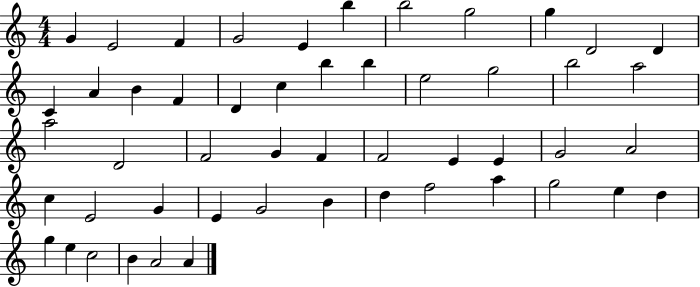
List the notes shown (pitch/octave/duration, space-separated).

G4/q E4/h F4/q G4/h E4/q B5/q B5/h G5/h G5/q D4/h D4/q C4/q A4/q B4/q F4/q D4/q C5/q B5/q B5/q E5/h G5/h B5/h A5/h A5/h D4/h F4/h G4/q F4/q F4/h E4/q E4/q G4/h A4/h C5/q E4/h G4/q E4/q G4/h B4/q D5/q F5/h A5/q G5/h E5/q D5/q G5/q E5/q C5/h B4/q A4/h A4/q